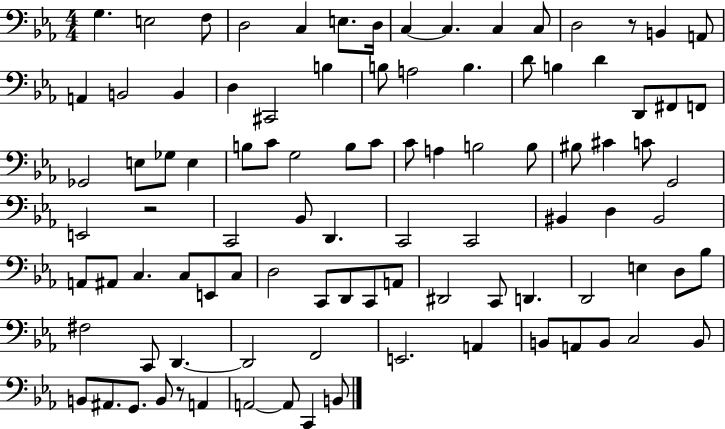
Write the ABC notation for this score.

X:1
T:
M:4/4
L:1/8
K:Eb clef=bass
G,3 =E,4 F, | D,4 C,2 =E,3/2 D,/2 | C,2- C,3 C,2 C, | D,4 z =B,,2 =A,, |
=A,,2 =B,,4 =B,,2 | D,2 ^C,,4 =B,2 | =B, =A,4 =B,3 | D =B,2 D2 D,, ^F,, =F,, |
_G,,4 =E, _G, =E,2 | =B, C G,4 =B, C | C =A,2 =B,4 =B, | ^B, ^C2 =C G,,4 |
=E,,4 z4 | C,,4 B,, D,,3 | C,,4 C,,4 | ^B,,2 D,2 ^B,,4 |
=A,, ^A,, C,3 C, =E,, C, | D,4 C,, D,, C,, =A,, | ^D,,4 C,, =D,,3 | D,,4 =E,2 D, B, |
^F,4 C,, D,,3- | D,,4 F,,4 | =E,,6 =A,,2 | =B,, =A,, =B,, C,4 =B,, |
=B,, ^A,,3/2 G,,3/2 =B,, z =A,,2 | =A,,4- =A,, C,,2 =B,, |]